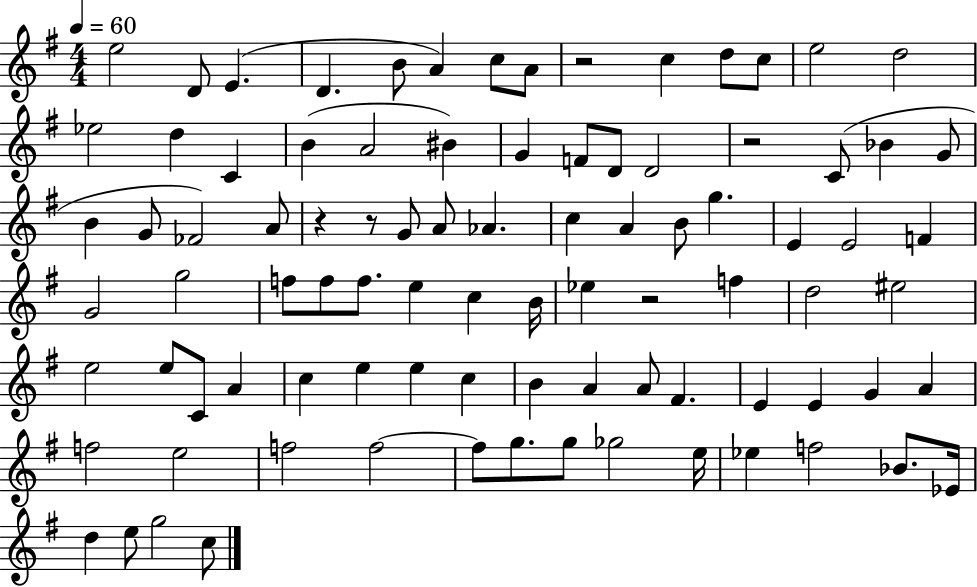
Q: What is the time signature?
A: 4/4